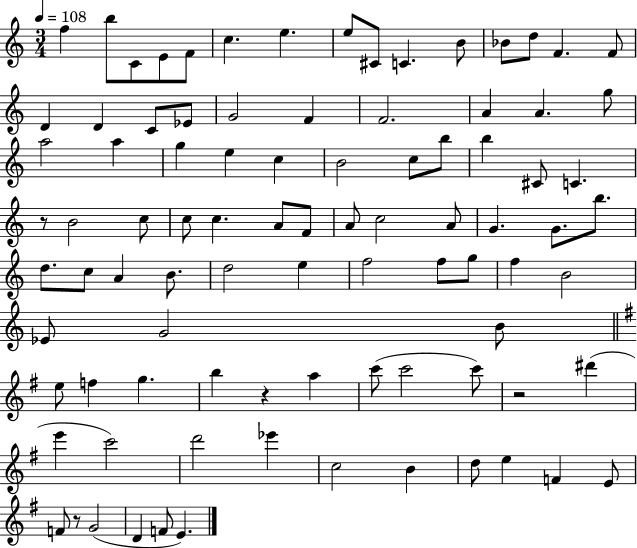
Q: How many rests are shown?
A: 4